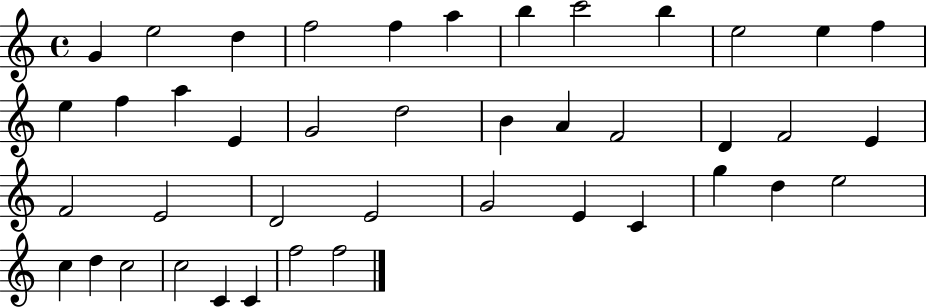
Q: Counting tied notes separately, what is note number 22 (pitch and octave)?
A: D4